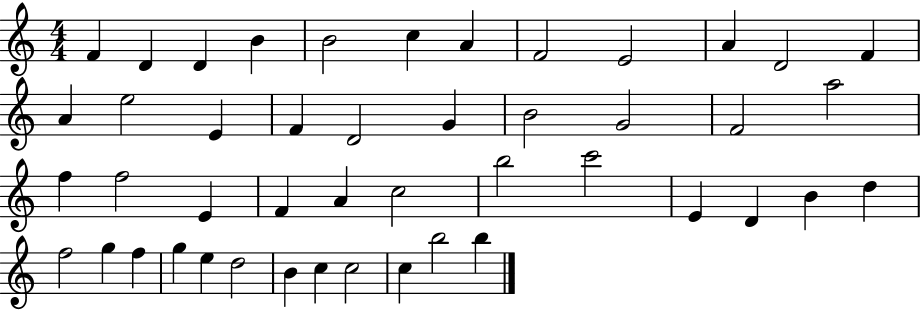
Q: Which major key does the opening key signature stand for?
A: C major